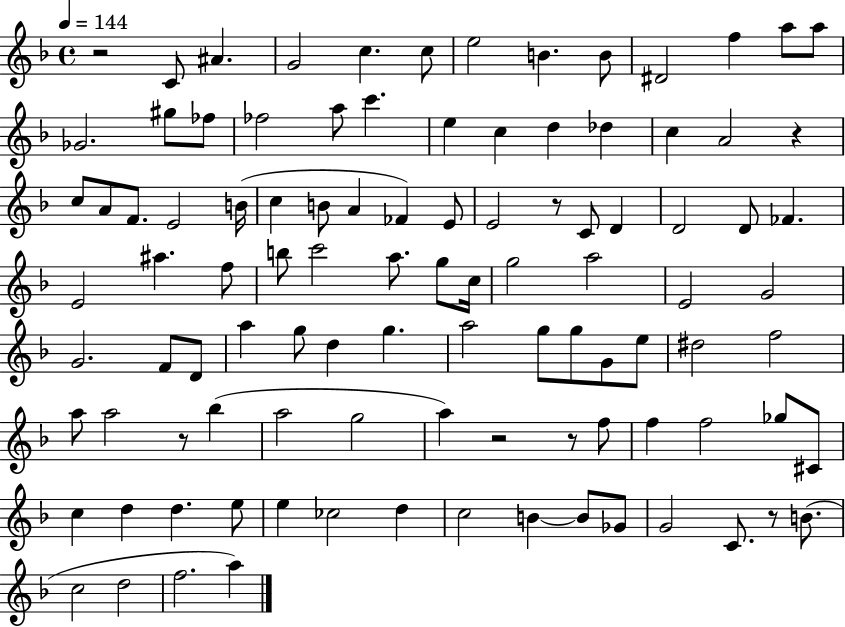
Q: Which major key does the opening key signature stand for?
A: F major